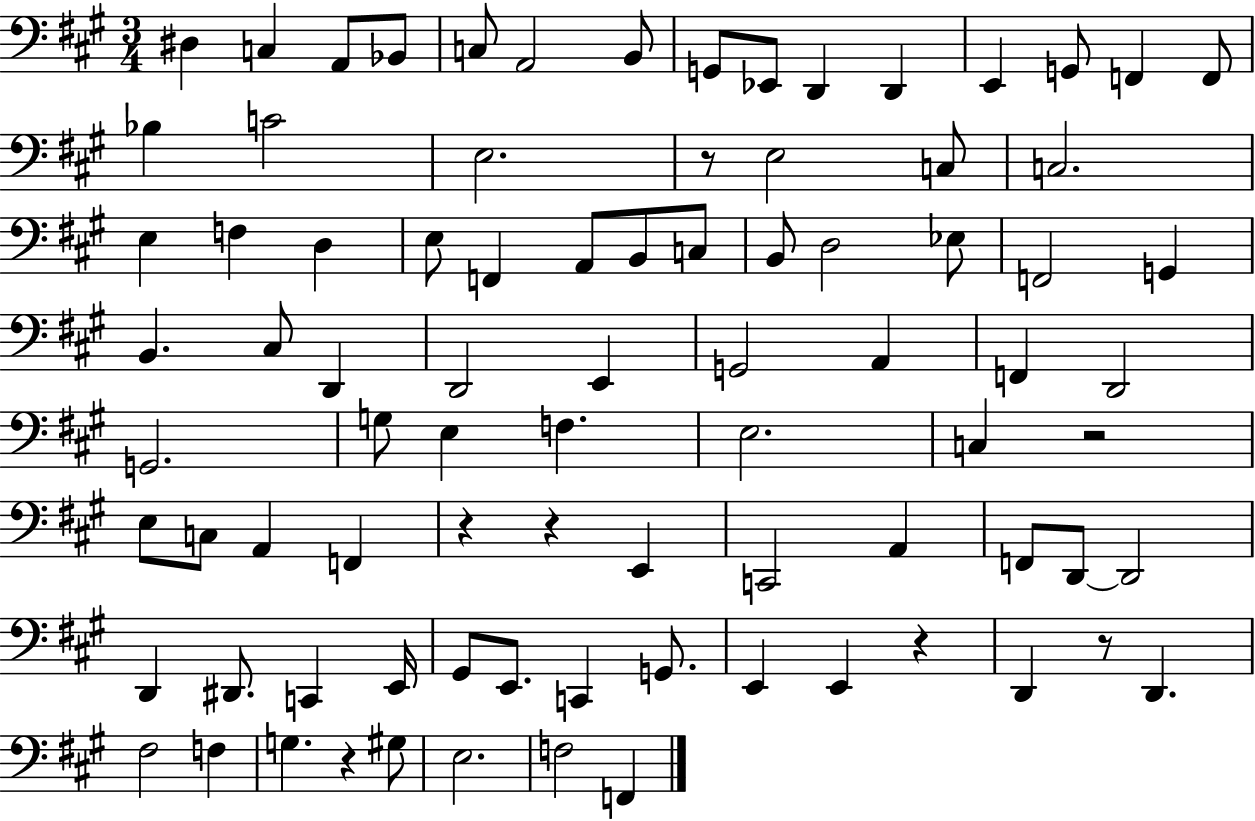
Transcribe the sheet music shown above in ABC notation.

X:1
T:
M:3/4
L:1/8
K:A clef=bass
^D,2 =C,2 A,, _B,, | =C, A,,4 B,, | =G,, _E,, D,,2 D,,2 | E,,2 =G,, =F,,2 =F,, |
_B,2 =C4 | E,6 | z E,4 =C, | =C,6 |
E,2 =F,2 D,2 | E, =F,,2 A,, B,, =C, | B,, D,4 _E, | =F,,4 =G,,2 |
B,,3 C, D,,2 | D,,4 E,,2 | =G,,4 A,,2 | =F,,2 D,,4 |
=G,,6 | =G, E,2 =F,3 | E,6 | =C,2 z4 |
E, =C, A,,2 =F,,2 | z2 z2 E,,2 | =C,,4 A,,2 | =F,, D,,- D,,4 |
D,,2 ^D,,3/2 =C,,2 E,,/2 | G,, E,,3/2 =C,,2 =G,,3/2 | E,,2 E,,2 z2 | D,,2 z D,,3 |
F,4 =F,2 | =G,3 z2 ^G, | E,6 | =F,4 =F,,2 |]